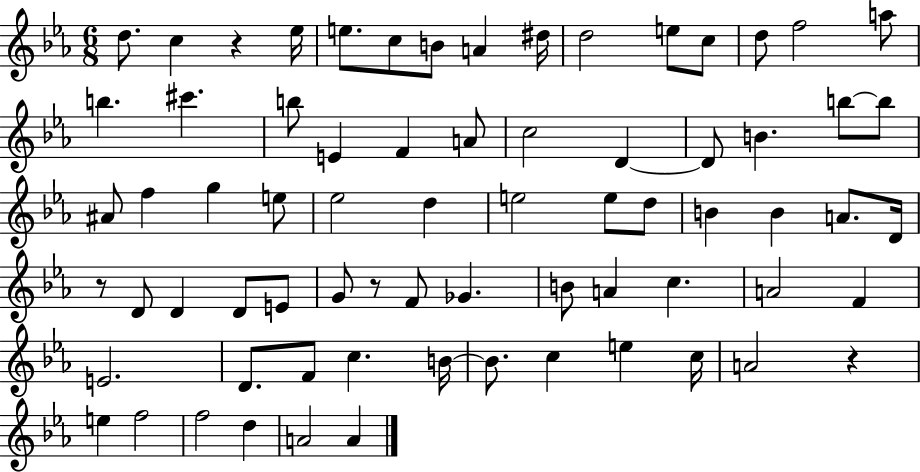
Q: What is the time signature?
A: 6/8